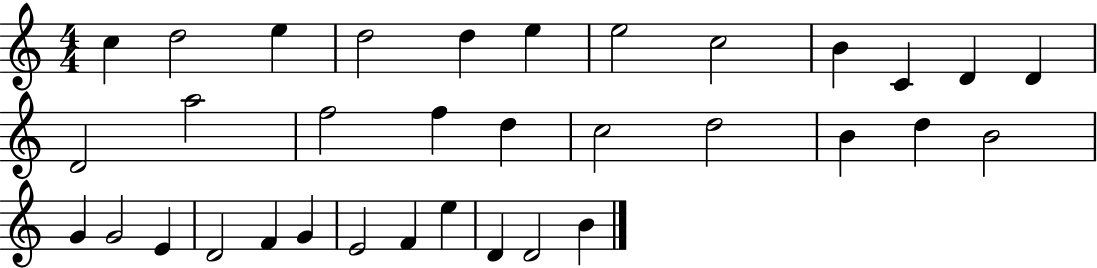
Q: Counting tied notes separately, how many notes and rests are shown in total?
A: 34